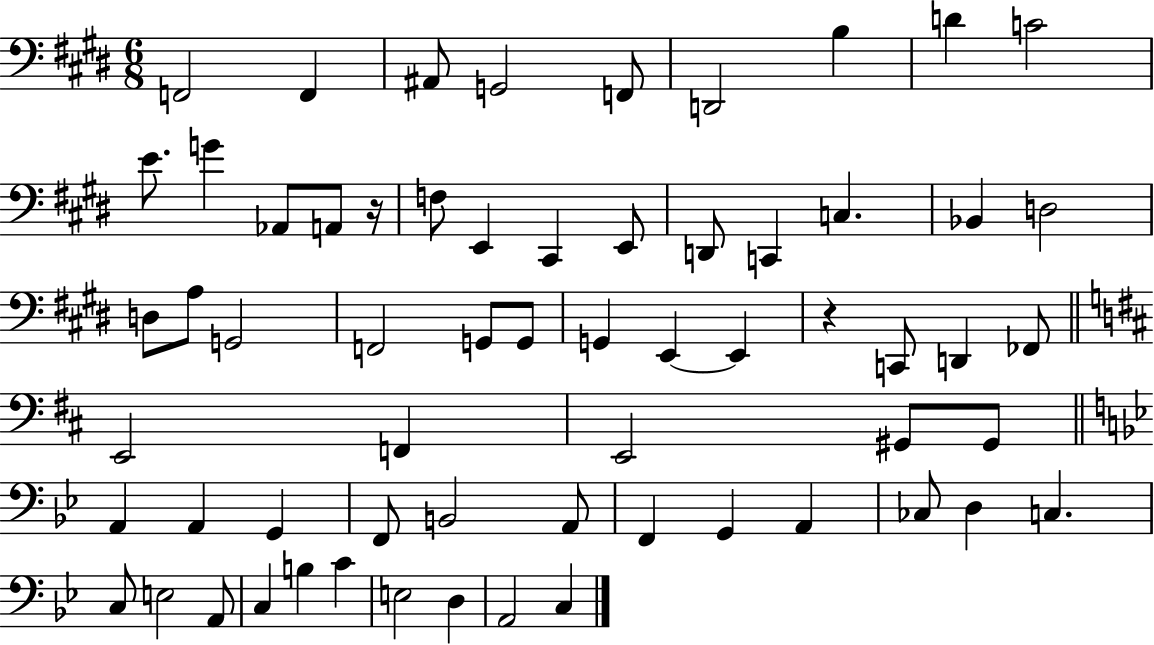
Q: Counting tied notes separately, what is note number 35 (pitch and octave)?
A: E2